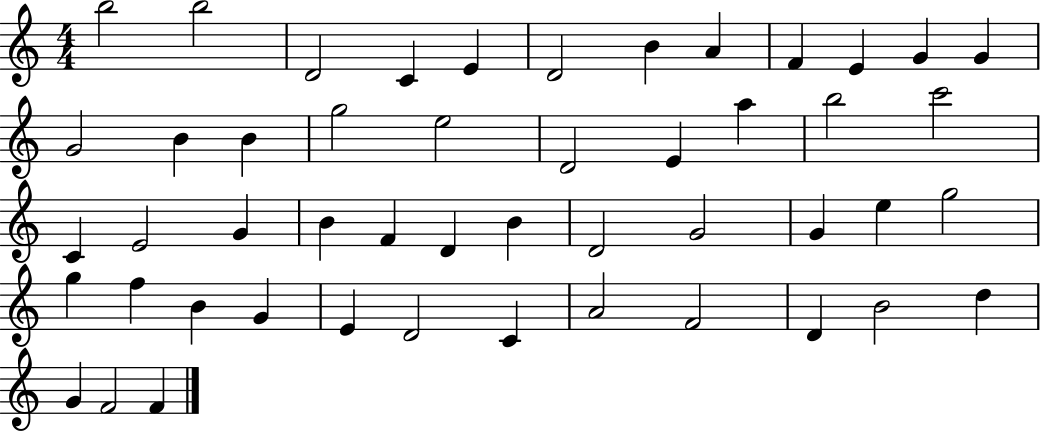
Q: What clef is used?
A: treble